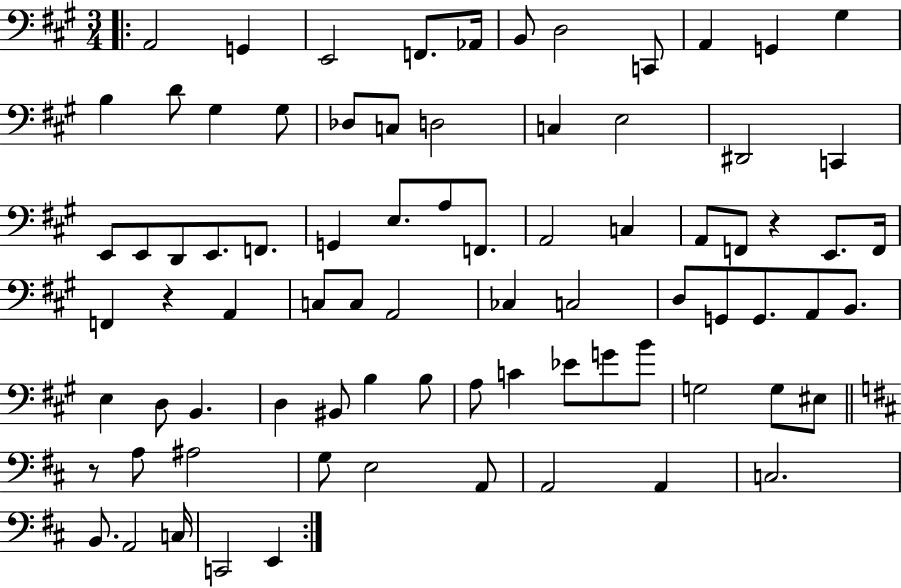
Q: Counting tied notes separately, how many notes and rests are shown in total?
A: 80